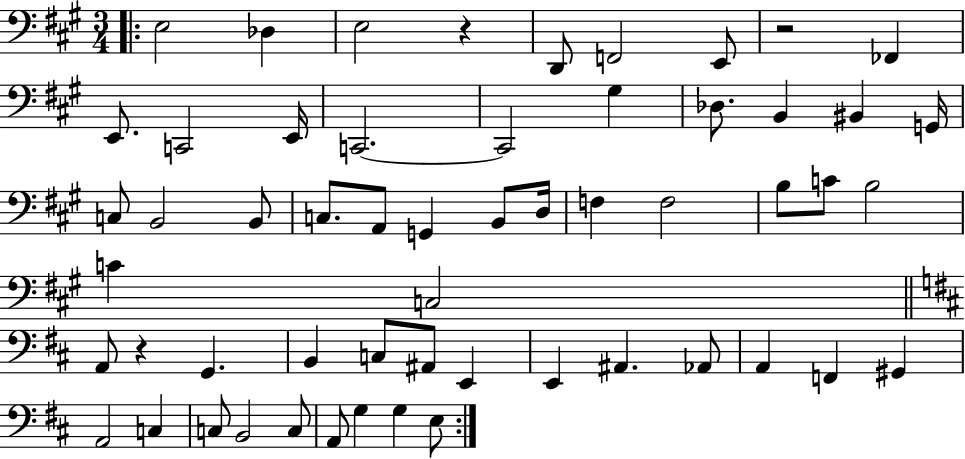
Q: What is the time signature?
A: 3/4